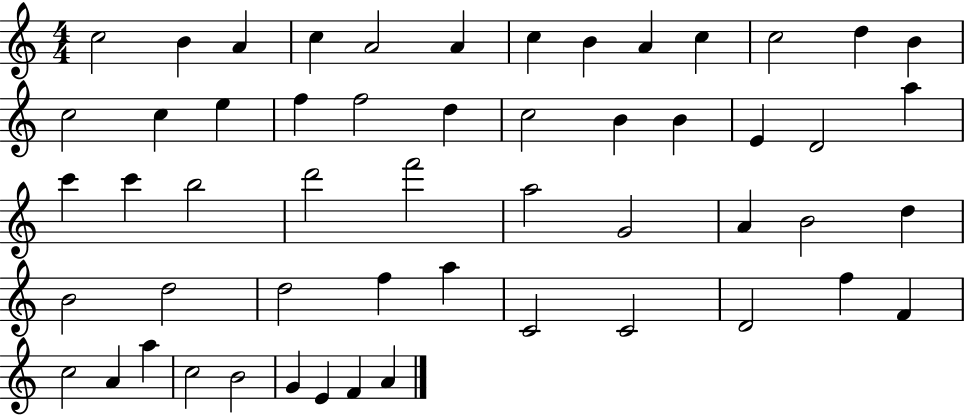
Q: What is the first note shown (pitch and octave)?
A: C5